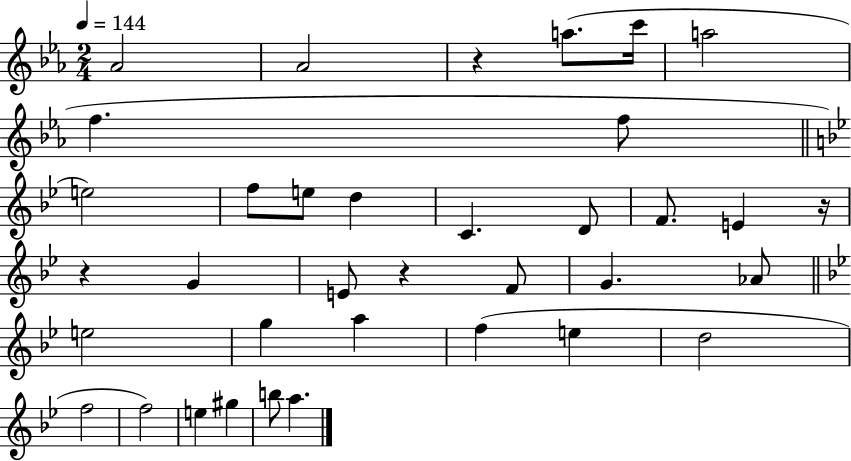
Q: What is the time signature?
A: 2/4